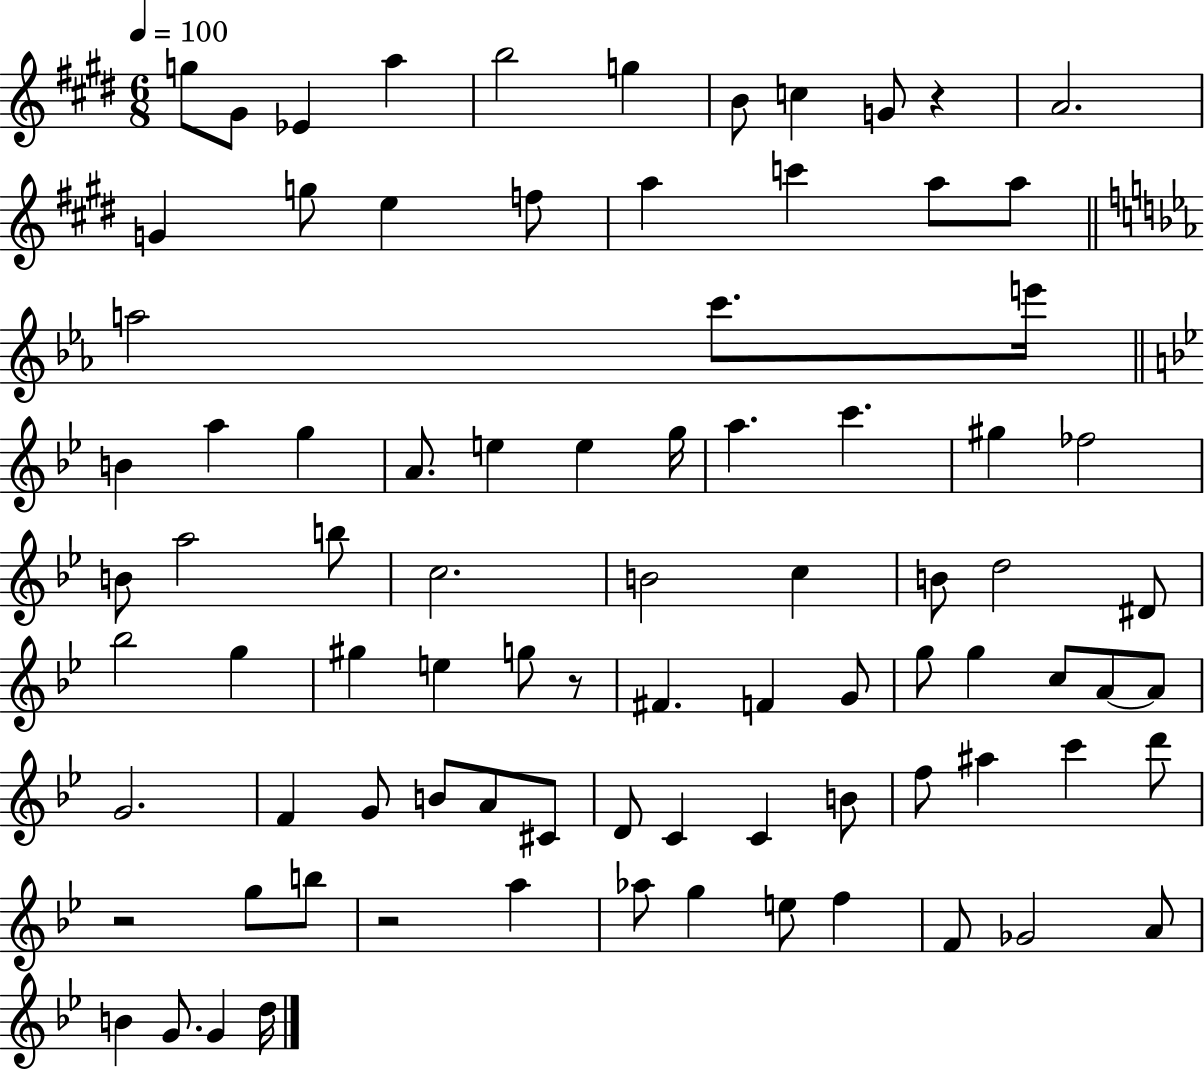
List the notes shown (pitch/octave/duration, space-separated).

G5/e G#4/e Eb4/q A5/q B5/h G5/q B4/e C5/q G4/e R/q A4/h. G4/q G5/e E5/q F5/e A5/q C6/q A5/e A5/e A5/h C6/e. E6/s B4/q A5/q G5/q A4/e. E5/q E5/q G5/s A5/q. C6/q. G#5/q Fb5/h B4/e A5/h B5/e C5/h. B4/h C5/q B4/e D5/h D#4/e Bb5/h G5/q G#5/q E5/q G5/e R/e F#4/q. F4/q G4/e G5/e G5/q C5/e A4/e A4/e G4/h. F4/q G4/e B4/e A4/e C#4/e D4/e C4/q C4/q B4/e F5/e A#5/q C6/q D6/e R/h G5/e B5/e R/h A5/q Ab5/e G5/q E5/e F5/q F4/e Gb4/h A4/e B4/q G4/e. G4/q D5/s